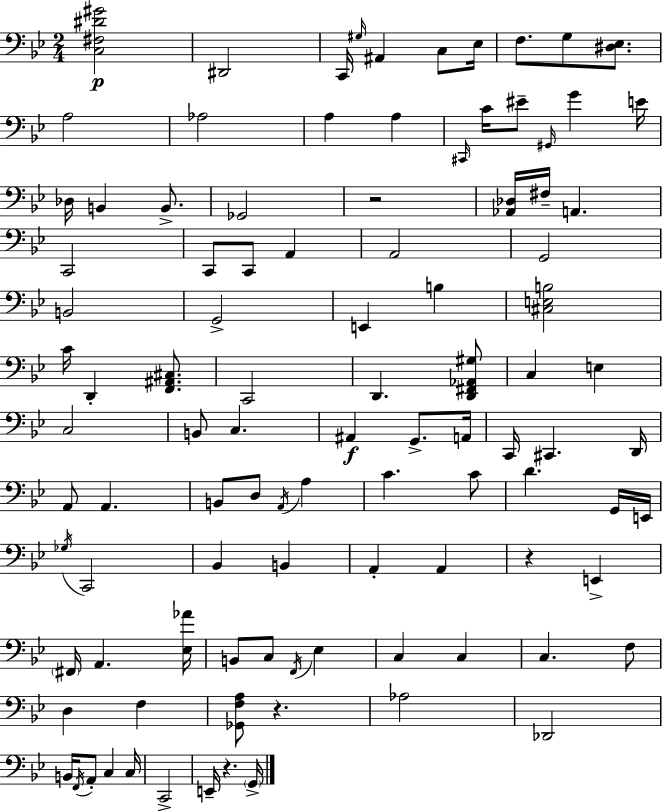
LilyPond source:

{
  \clef bass
  \numericTimeSignature
  \time 2/4
  \key g \minor
  <c fis dis' gis'>2\p | dis,2 | c,16 \grace { gis16 } ais,4 c8 ees16 | f8. g8 <dis ees>8. | \break a2 | aes2 | a4 a4 | \grace { cis,16 } c'16 eis'8-- \grace { gis,16 } g'4 e'16 | \break des16 b,4 b,8.-> | ges,2 | r2 | <aes, des>16 fis16-- a,4. | \break c,2 | c,8 c,8 a,4 | a,2 | g,2 | \break b,2 | g,2-> | e,4 b4 | <cis e b>2 | \break c'16 d,4-. <f, ais, cis>8. | c,2 | d,4. <d, fis, aes, gis>8 | c4 e4 | \break c2 | b,8 c4. | ais,4\f g,8.-> a,16 | c,16 cis,4. d,16 | \break a,8 a,4. | b,8 d8 \acciaccatura { a,16 } a4 | c'4. c'8 | d'4. g,16 e,16 | \break \acciaccatura { ges16 } c,2 | bes,4 b,4 | a,4-. a,4 | r4 e,4-> | \break \parenthesize fis,16 a,4. <ees aes'>16 | b,8 c8 \acciaccatura { f,16 } ees4 | c4 c4 | c4. f8 | \break d4 f4 | <ges, f a>8 r4. | aes2 | des,2 | \break b,16 \acciaccatura { f,16 } a,8-. c4 c16 | c,2-> | e,16-- r4. \parenthesize g,16-> | \bar "|."
}